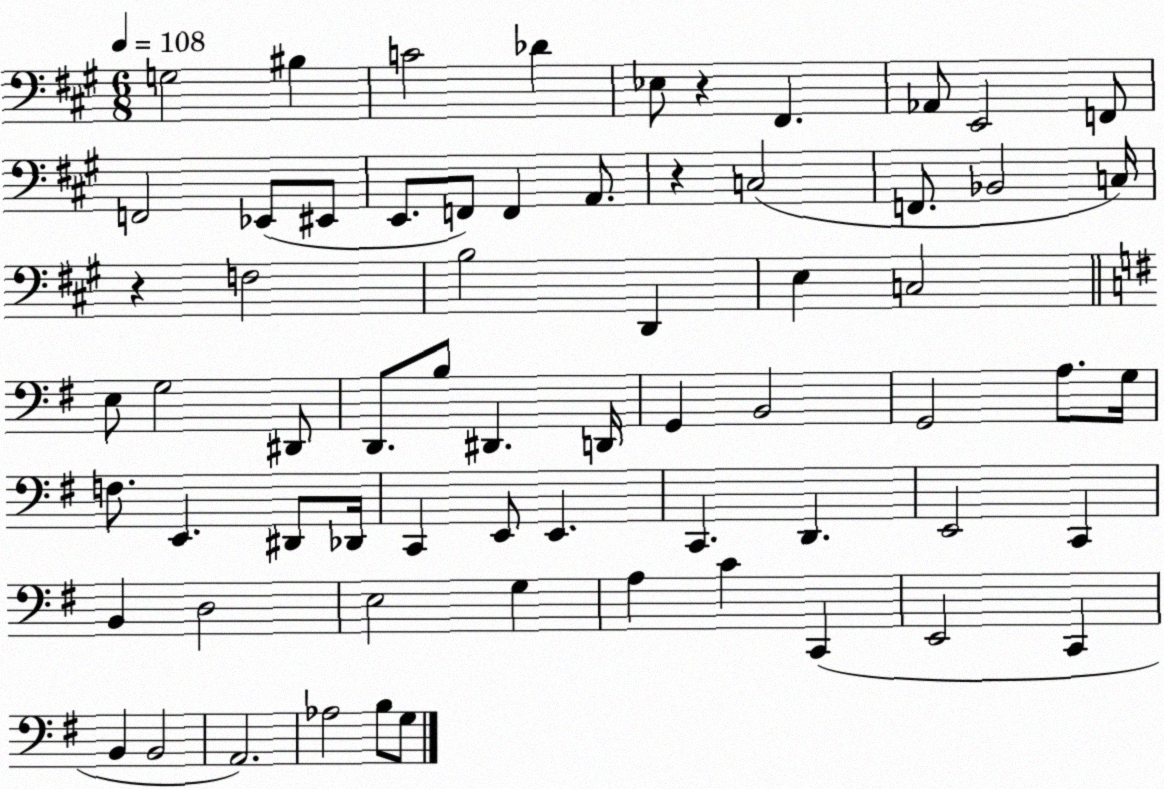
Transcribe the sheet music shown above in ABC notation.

X:1
T:
M:6/8
L:1/8
Q:1/4=108
K:A clef=bass
=G,4 ^B,2 | =C4 _D2 | _E, z2 F,,3 | _A,, E,,4 =F,, |
=F,,4 (_E,, ^E,, | E,,3/2 =F,,) =F,,2 A,,3/2 | z2 (=C,4 | =F,,3/2 _B,,4 =C,/2) |
z2 =F,4 | B,4 D,,2 | E,2 =C,4 ||
K:G clef=bass
E, G,4 ^D,, | D,,3/2 B, ^D,,3 =D,,/2 | G,,2 B,,4 | G,,4 A,3/2 G,/2 |
=F,3/2 E,,3 ^D,, _D,,/2 | C,,2 E,, E,,3 | C,,3 D,,3 | E,,4 C,,2 |
B,,2 D,4 | E,4 G,2 | A,2 C2 (C,,2 | E,,4 C,,2 |
B,,2 B,,4 | A,,6) | _A,4 B, G, |]